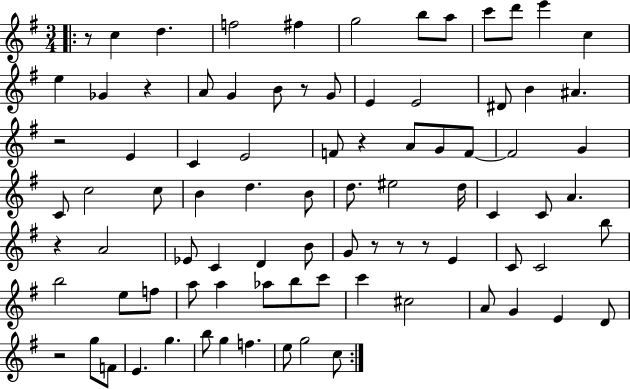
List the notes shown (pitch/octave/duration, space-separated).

R/e C5/q D5/q. F5/h F#5/q G5/h B5/e A5/e C6/e D6/e E6/q C5/q E5/q Gb4/q R/q A4/e G4/q B4/e R/e G4/e E4/q E4/h D#4/e B4/q A#4/q. R/h E4/q C4/q E4/h F4/e R/q A4/e G4/e F4/e F4/h G4/q C4/e C5/h C5/e B4/q D5/q. B4/e D5/e. E#5/h D5/s C4/q C4/e A4/q. R/q A4/h Eb4/e C4/q D4/q B4/e G4/e R/e R/e R/e E4/q C4/e C4/h B5/e B5/h E5/e F5/e A5/e A5/q Ab5/e B5/e C6/e C6/q C#5/h A4/e G4/q E4/q D4/e R/h G5/e F4/e E4/q. G5/q. B5/e G5/q F5/q. E5/e G5/h C5/e